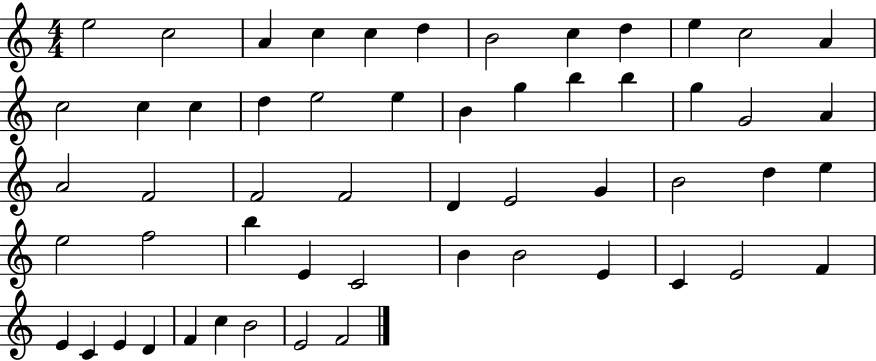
X:1
T:
M:4/4
L:1/8
K:C
e4 c4 | A2 c2 c2 d2 | B4 c2 d2 | e2 c4 A2 |
c4 c2 c2 | d2 e4 e2 | B2 g2 b2 b2 | g2 G4 A2 |
A4 F4 | F4 F4 | D2 E4 G2 | B4 d2 e2 |
e4 f4 | b2 E2 C4 | B2 B4 E2 | C2 E4 F2 |
E2 C2 E2 D2 | F2 c2 B4 | E4 F4 |]